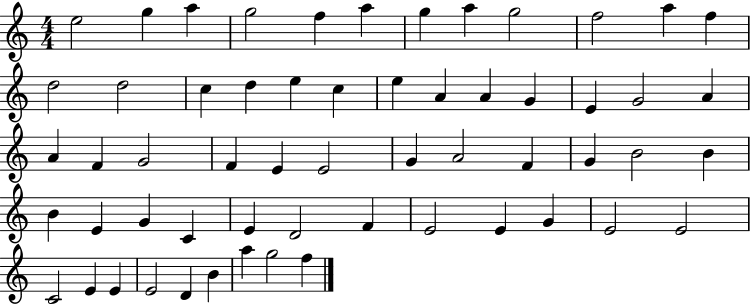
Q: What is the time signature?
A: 4/4